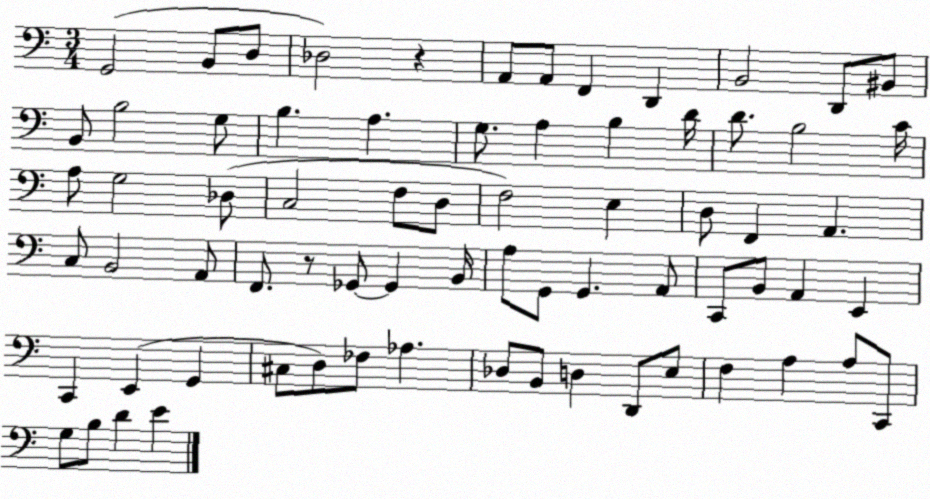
X:1
T:
M:3/4
L:1/8
K:C clef=bass
(G,,4 B,, D, | _D,4) z2 | A,, A,, F,,2 D,,2 | B,,4 D,, ^B,, |
B,, B,4 G, | B,3 A,3 | G,3/2 A,2 B,2 D/2 | D3/2 B,4 C/2 |
A, G,4 (_D, | C,4 F, D, | F,4) E,2 | D, F,,2 A,,3 |
C, B,,4 A,, | F,,3/2 z _G,,- _G,,2 B,,/2 | A, G,, G,,3 A,, | C,, B,, A,,2 E,,2 |
C,,2 (E,,2 G,,2 | ^C, D,) _F, _A,3 | _D, B,, =D,2 =D,, E, | F,2 A,2 A, C,, |
G, B, D2 E2 |]